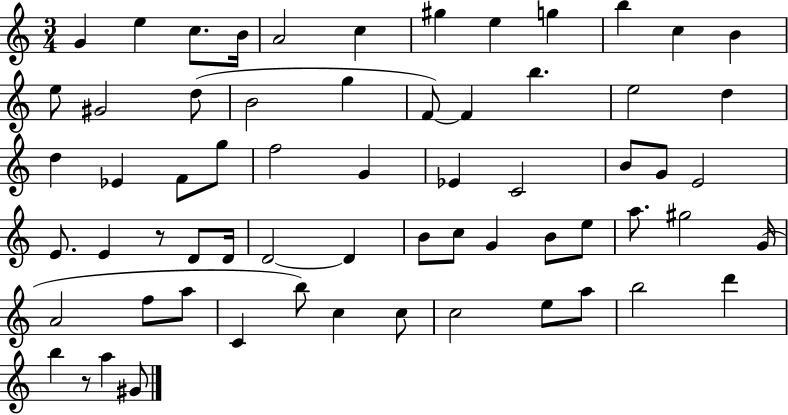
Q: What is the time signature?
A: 3/4